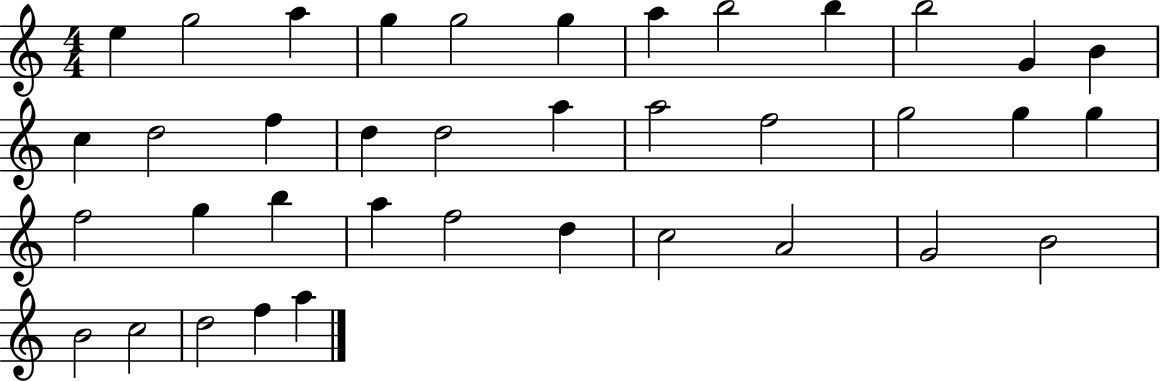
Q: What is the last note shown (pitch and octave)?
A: A5